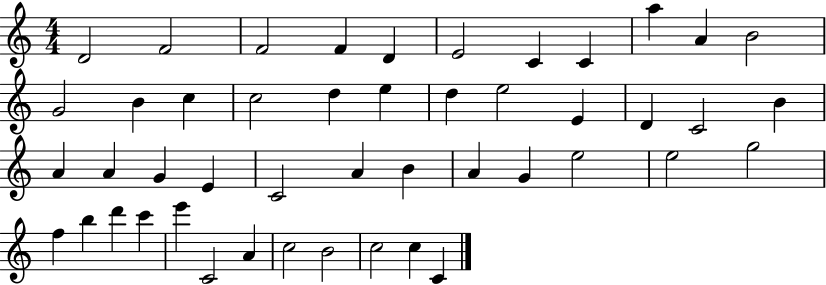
D4/h F4/h F4/h F4/q D4/q E4/h C4/q C4/q A5/q A4/q B4/h G4/h B4/q C5/q C5/h D5/q E5/q D5/q E5/h E4/q D4/q C4/h B4/q A4/q A4/q G4/q E4/q C4/h A4/q B4/q A4/q G4/q E5/h E5/h G5/h F5/q B5/q D6/q C6/q E6/q C4/h A4/q C5/h B4/h C5/h C5/q C4/q